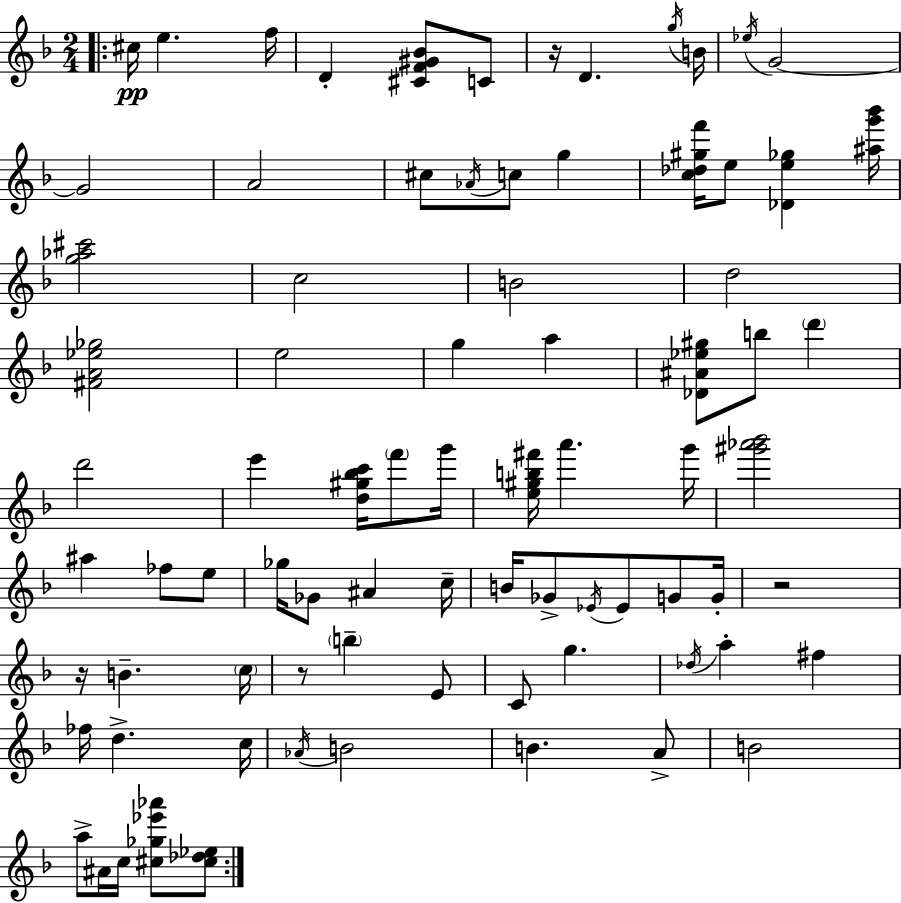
X:1
T:
M:2/4
L:1/8
K:F
|: !pp!^c/2 e3 f/2 | .D2 [^CF^GB] =C | z/2 D3 {/g/2} =B/2 | {/_e/2} G4- |
G4 | A4 | ^c {/_A/2} =c g2 | [c_d^gf']/2 e [_De_g]2 [^a=g'b']/2 |
[g_a^c']4 | c4 | =B4 | d4 |
[^FA_e_g]4 | e4 | g2 a2 | [_D^A_e^g] =b =d'2 |
d'4 | e'2 [d^gbc']/2 f' =g'/2 | [e^g=b^f']/2 a'3 =g'/2 | [^g'_a'b']4 |
^a2 _f e | _g/2 _G ^A2 !tenuto!c/2 | =B/2 !accent!_G {/_E/2} _E =G .=G/2 | z4 |
z/2 !tenuto!=B3 c/2 | z !tenuto!=b2 E | C g3 | {/_d/2} .a2 ^f2 |
_f/2 !accent!d3 c/2 | {/_A/2} =B4 | =B3 !accent!A | =B4 |
!accent!a ^A/2 c/2 [^c_g_e'_a'] [^c_d_e] :|